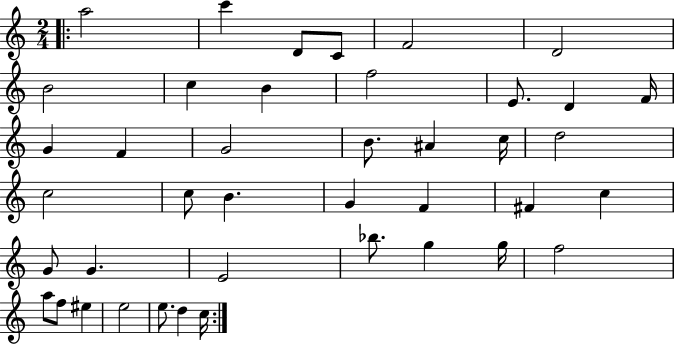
A5/h C6/q D4/e C4/e F4/h D4/h B4/h C5/q B4/q F5/h E4/e. D4/q F4/s G4/q F4/q G4/h B4/e. A#4/q C5/s D5/h C5/h C5/e B4/q. G4/q F4/q F#4/q C5/q G4/e G4/q. E4/h Bb5/e. G5/q G5/s F5/h A5/e F5/e E#5/q E5/h E5/e. D5/q C5/s